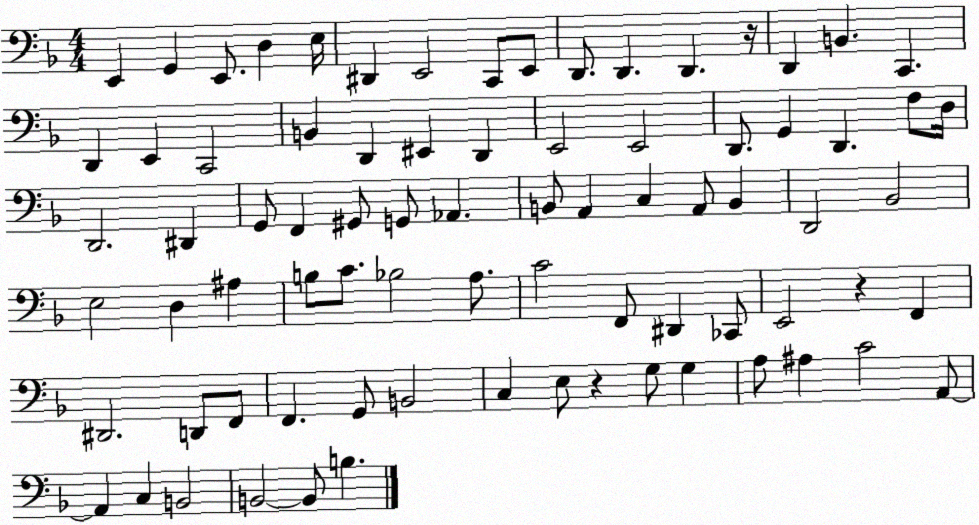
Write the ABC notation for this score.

X:1
T:
M:4/4
L:1/8
K:F clef=bass
E,,2 G,,2 E,,3/2 D,2 E,/2 | ^D,,2 E,,4 C,, E,, | D,,3/2 D,,3 D,,3 z/2 | D,,2 =B,,3 C,,3 |
D,,2 E,,2 C,,4 | =B,,2 D,,2 ^E,,2 D,,2 | E,,4 E,,4 | D,,3/2 G,,2 D,,3 F, D,/2 |
D,,6 ^D,,2 | G,, F,,2 ^G,, =G,, _A,,3 | =B,, A,,2 C,2 A,, =B,,2 | D,,4 B,,4 |
E,4 D,2 ^A,2 | =B, C3/2 _B,4 A,3/2 | C4 F,, ^D,,2 _C,, | E,,4 z2 F,,2 |
^D,,6 =D,, F,, | F,,3 G,, =B,,4 | C,2 E, z2 G, G,2 | A, ^A,2 C4 =A,,- |
A,,2 C,2 =B,,4 | =B,,4- =B,, =B,3 |]